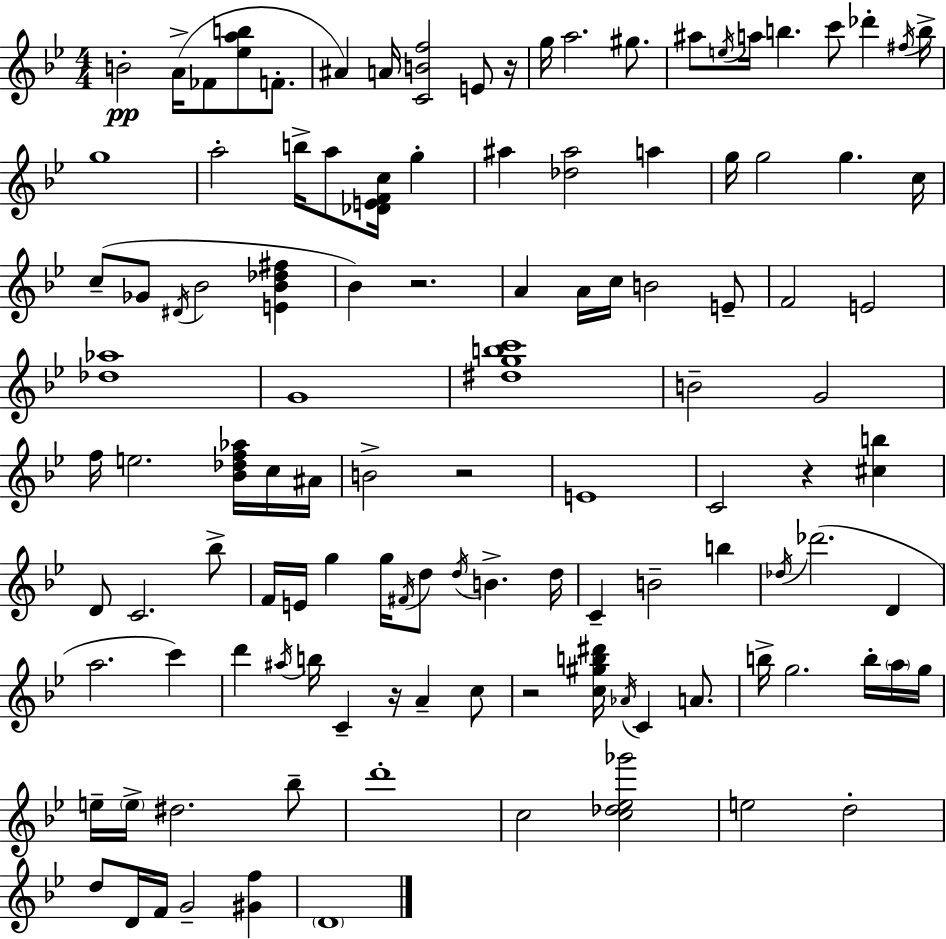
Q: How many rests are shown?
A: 6